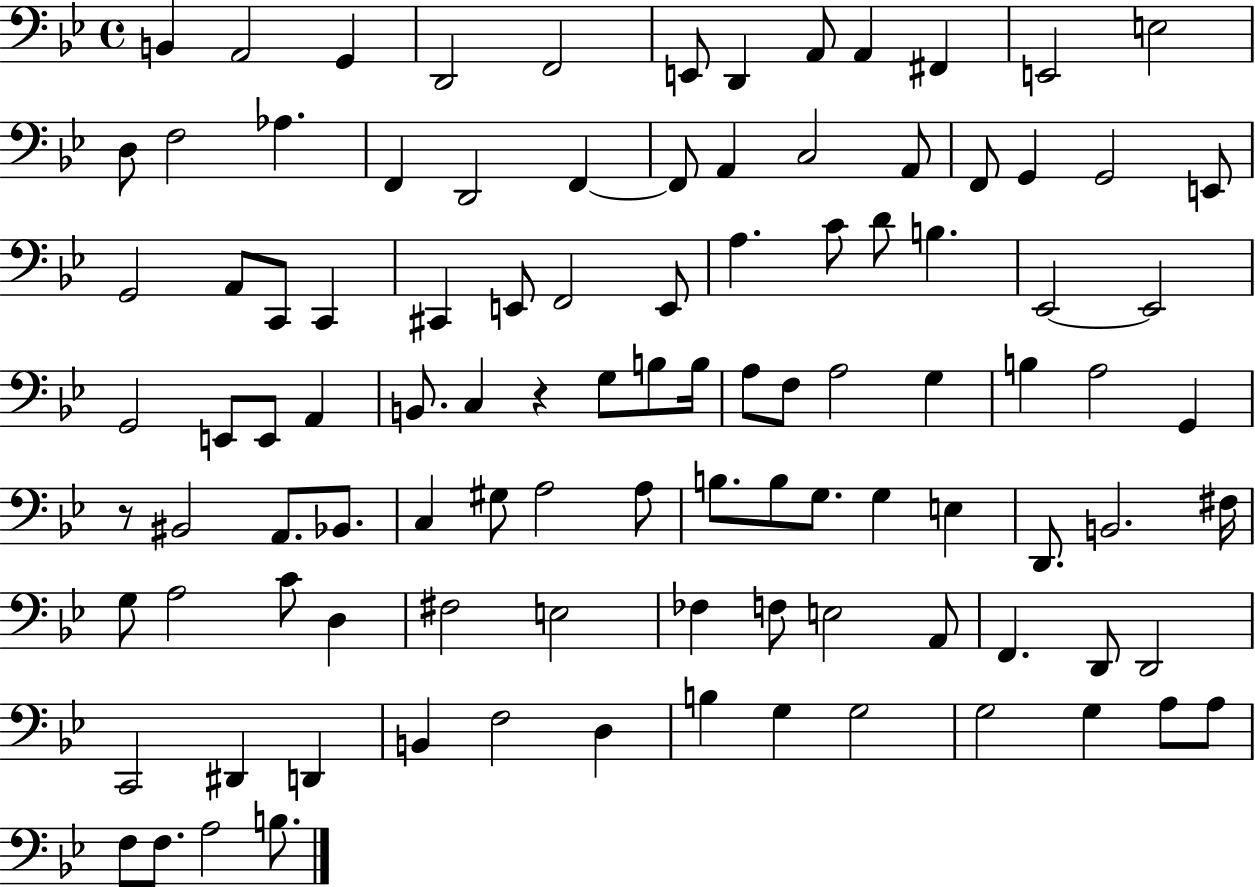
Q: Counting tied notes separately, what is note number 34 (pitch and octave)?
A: E2